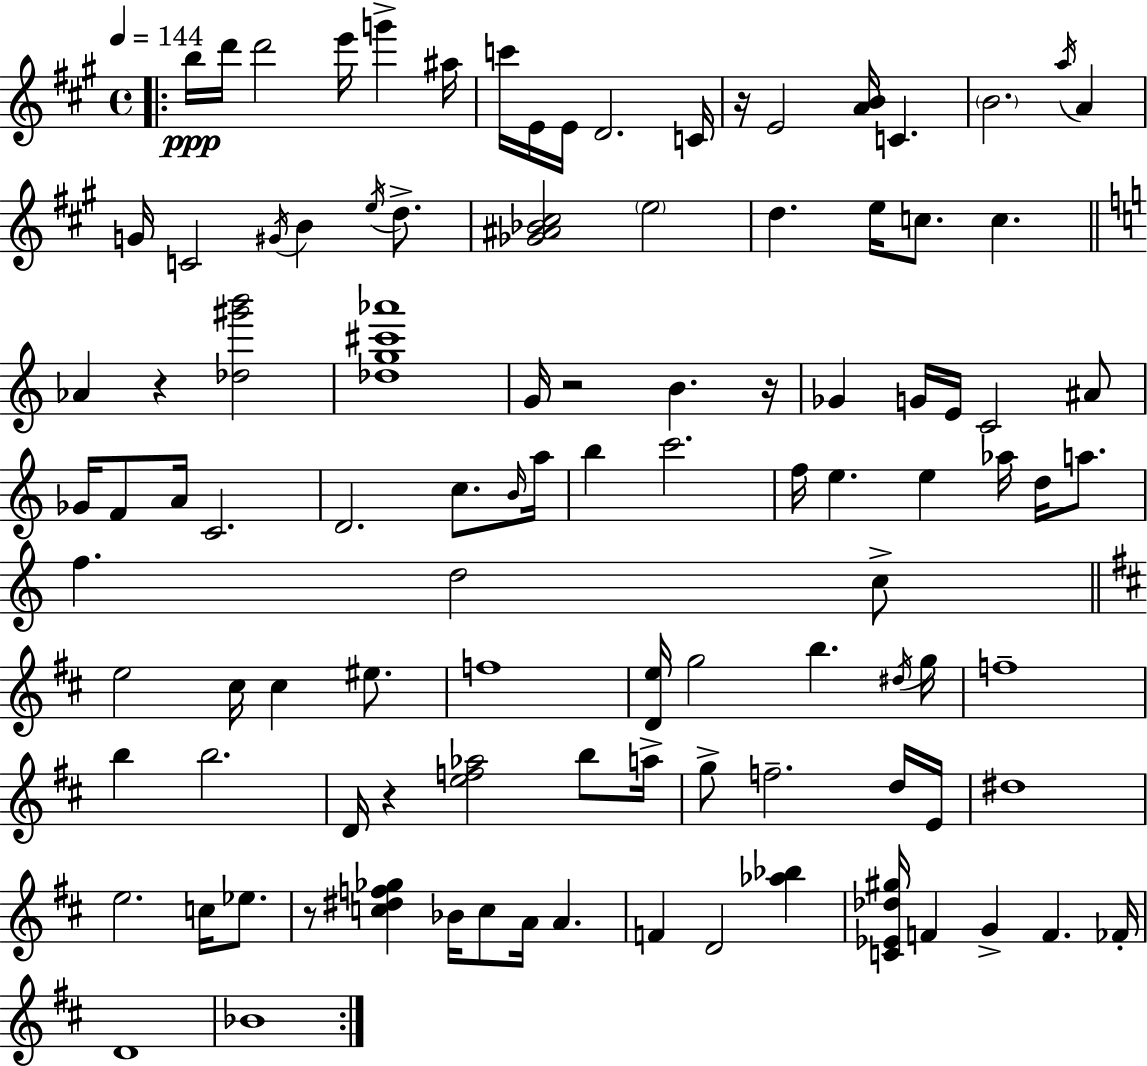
{
  \clef treble
  \time 4/4
  \defaultTimeSignature
  \key a \major
  \tempo 4 = 144
  \repeat volta 2 { \bar ".|:" b''16\ppp d'''16 d'''2 e'''16 g'''4-> ais''16 | c'''16 e'16 e'16 d'2. c'16 | r16 e'2 <a' b'>16 c'4. | \parenthesize b'2. \acciaccatura { a''16 } a'4 | \break g'16 c'2 \acciaccatura { gis'16 } b'4 \acciaccatura { e''16 } d''8.-> | <ges' ais' bes' cis''>2 \parenthesize e''2 | d''4. e''16 c''8. c''4. | \bar "||" \break \key c \major aes'4 r4 <des'' gis''' b'''>2 | <des'' g'' cis''' aes'''>1 | g'16 r2 b'4. r16 | ges'4 g'16 e'16 c'2 ais'8 | \break ges'16 f'8 a'16 c'2. | d'2. c''8. \grace { b'16 } a''16 | b''4 c'''2. | f''16 e''4. e''4 aes''16 d''16 a''8. | \break f''4. d''2 c''8-> | \bar "||" \break \key b \minor e''2 cis''16 cis''4 eis''8. | f''1 | <d' e''>16 g''2 b''4. \acciaccatura { dis''16 } g''16 | f''1-- | \break b''4 b''2. | d'16 r4 <e'' f'' aes''>2 b''8 a''16-> | g''8-> f''2.-- d''16 e'16 | dis''1 | \break e''2. c''16 ees''8. | r8 <c'' dis'' f'' ges''>4 bes'16 c''8 a'16 a'4. | f'4 d'2 <aes'' bes''>4 | <c' ees' des'' gis''>16 f'4 g'4-> f'4. fes'16-. | \break d'1 | bes'1 | }
}